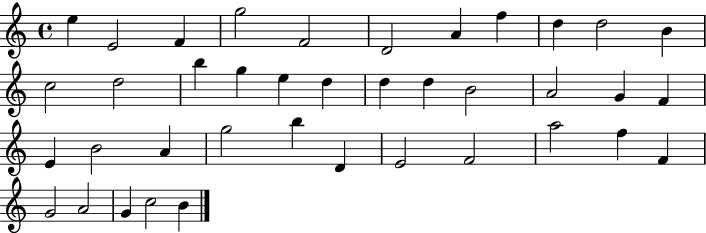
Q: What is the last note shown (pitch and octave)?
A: B4